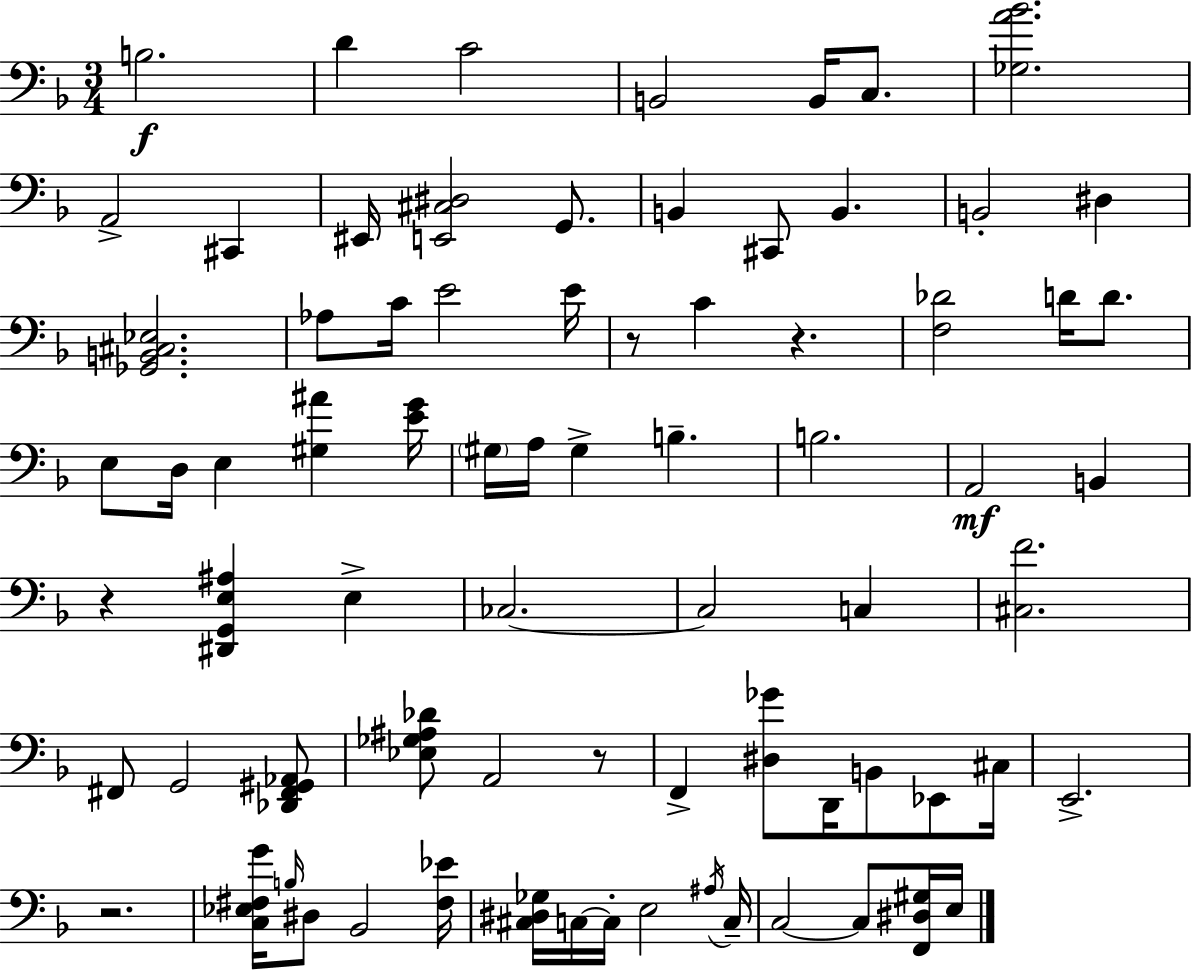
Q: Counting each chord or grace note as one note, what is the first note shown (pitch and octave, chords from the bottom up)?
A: B3